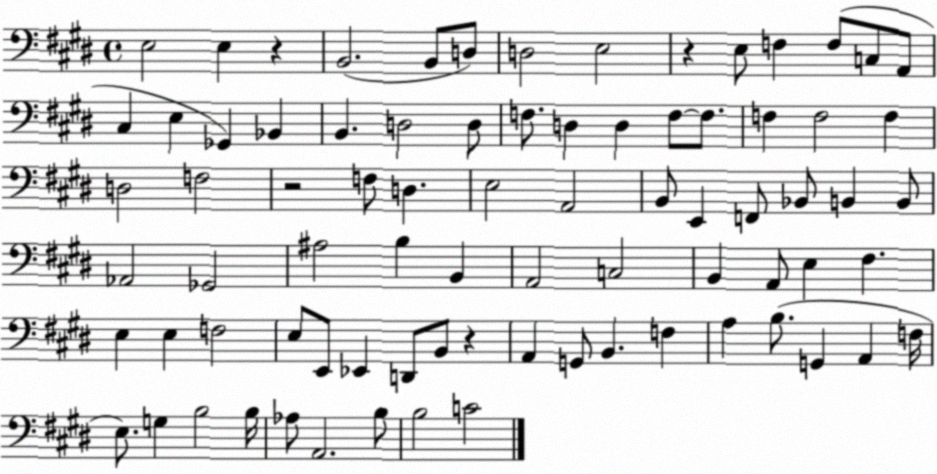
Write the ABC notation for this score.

X:1
T:
M:C
L:1/8
K:E clef=bass
E,4 E,2 z2 | (B,,6 B,, =D,) | =D,4 E,4 | z2 E, =F,2 (=F, =C, A,, |
C,2 E,2 _G,,2) _B,,2 | B,,3 =D,4 =D, | =F,3/2 =D,2 =D,2 =F,- =F,3/2 | =F,2 =F,4 =F,2 |
=D,4 =F,4 | z4 =F, =D,3 | E,4 A,,4 | B,, E,,2 =F,, _B,, =B,,2 =B,, |
_A,,4 _G,,4 | ^A,4 B,2 B,,2 | A,,4 =C,4 | B,,2 A,, E,2 F,3 |
E,2 E,2 =F,4 | E, E,, _E,,2 =D,, B,, z2 | A,,2 =G,, B,,3 =F,2 | A,2 (B,3/2 =G,,2 A,,2 =F,/2 |
E,3/2) =G,2 B,4 B,/2 | _A, =A,,6 B, | B,4 =C4 |]